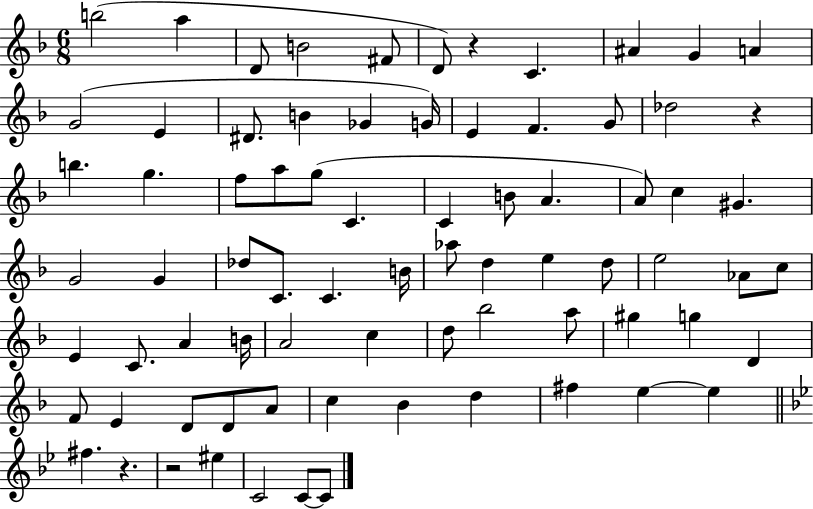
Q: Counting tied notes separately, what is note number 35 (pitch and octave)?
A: Db5